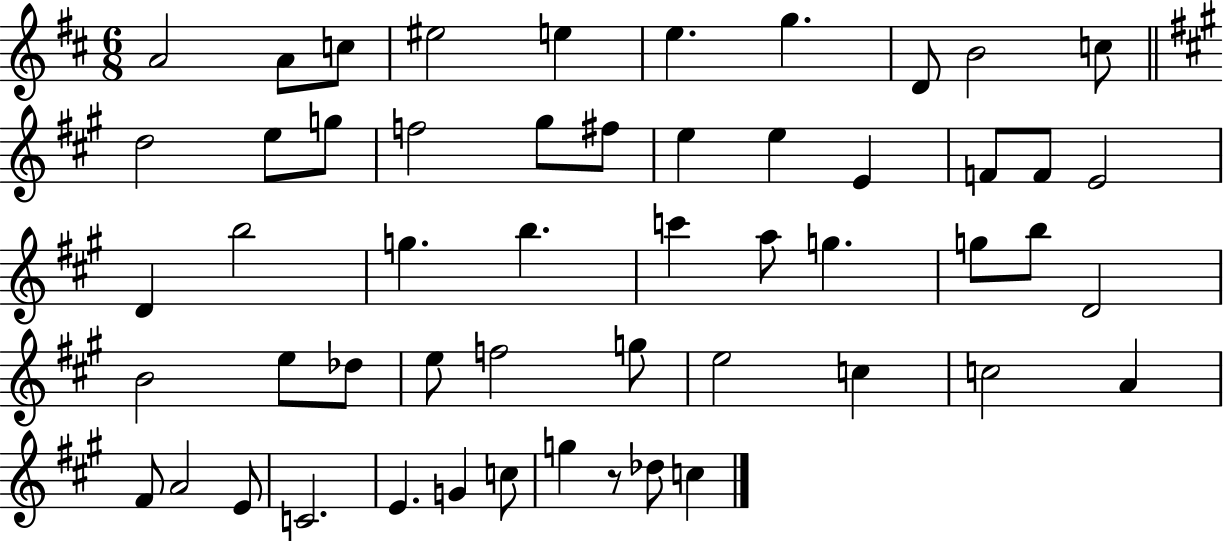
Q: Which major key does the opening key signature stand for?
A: D major